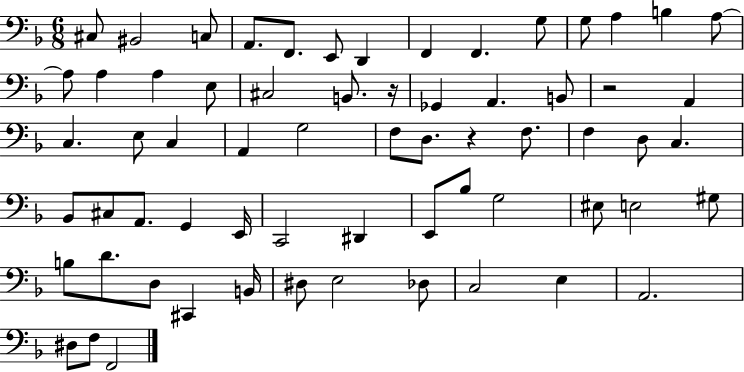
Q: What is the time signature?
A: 6/8